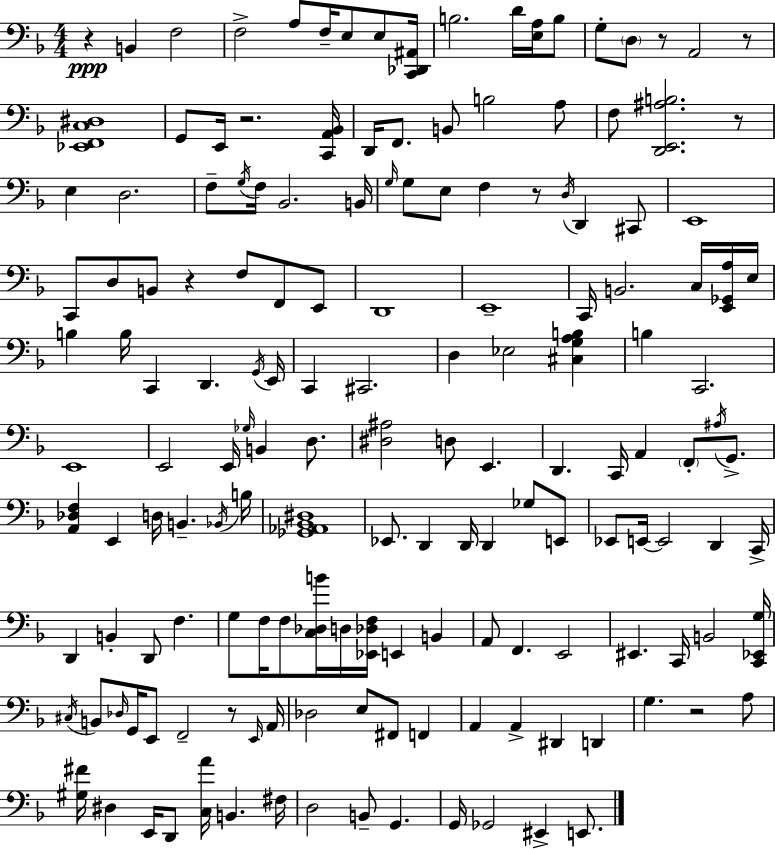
X:1
T:
M:4/4
L:1/8
K:Dm clef=bass
!ppp!z2 =B,,2 F,4 | !accent!F,4 A, !tenuto!F,/2 E, E, [C,,_D,,^A,,]/2 | =B,6 D/2 [E,A,]/2 =B, | .G, D, z A,,4 z |
[_E,,F,,C,^D,]8 | G,, E,,/2 z6 [C,,A,,B,,]/2 | D,,/2 F,,3/2 =B,, =B,4 A, | F, [D,,E,,^A,=B,]6 z |
E,2 D,6 | !tenuto!F, {/G,/2} F,/2 B,,6 =B,,/2 | {G,/2} G, E, F,2 z {/D,/2} D,,2 ^C,, | E,,8 |
C,, D, =B,, z2 F, F,, E,, | D,,8 | !tenuto!E,,8 | C,,/2 =B,,6 C,/2 [E,,_G,,A,]/2 E,/2 |
=B,2 =B,/2 C,,2 D,,3 {/G,,/2} E,,/2 | C,,2 ^C,,6 | D,2 _E,4 [^C,G,A,=B,]2 | =B,2 C,,6 |
E,,8 | E,,4 E,,/2 {_G,/2} =B,,2 D,3/2 | [^D,^A,]4 =D, E,,3 | D,,3 C,,/2 A,,2 .F,, {/^A,/2} !accent!G,,3/2 |
[A,,_D,F,]2 E,,2 =D,/2 !tenuto!=B,,3 {/_B,,/2} =B,/2 | [_G,,_A,,B,,^D,]8 | _E,,3/2 D,,2 D,,/2 D,,2 _G, =E,, | _E,, =E,,/2- =E,,4 D,,2 !accent!C,,/2 |
D,,2 .=B,,2 D,, F,3 | G, F,/2 F, [C,_D,=B]/2 =D,/2 [_E,,_D,F,]/2 =E,,2 =B,,2 | A,, F,,3 E,,4 | ^E,,3 C,,/2 =B,,4 [C,,_E,,G,]/2 |
{/^C,/2} =B,, {_D,/2} G,,/2 E,, !tenuto!F,,4 z {E,,/2} A,,/2 | _D,4 E, ^F,, =F,,2 | A,,2 !accent!A,,2 ^D,,2 =D,,2 | G,3 z4 A, |
[^G,^F]/2 ^D,2 E,,/2 =D,, [C,A]/2 =B,,3 ^F,/2 | D,4 !tenuto!=B,, G,,3 | G,,/2 _G,,4 !accent!^E,,2 =E,,3/2 |]